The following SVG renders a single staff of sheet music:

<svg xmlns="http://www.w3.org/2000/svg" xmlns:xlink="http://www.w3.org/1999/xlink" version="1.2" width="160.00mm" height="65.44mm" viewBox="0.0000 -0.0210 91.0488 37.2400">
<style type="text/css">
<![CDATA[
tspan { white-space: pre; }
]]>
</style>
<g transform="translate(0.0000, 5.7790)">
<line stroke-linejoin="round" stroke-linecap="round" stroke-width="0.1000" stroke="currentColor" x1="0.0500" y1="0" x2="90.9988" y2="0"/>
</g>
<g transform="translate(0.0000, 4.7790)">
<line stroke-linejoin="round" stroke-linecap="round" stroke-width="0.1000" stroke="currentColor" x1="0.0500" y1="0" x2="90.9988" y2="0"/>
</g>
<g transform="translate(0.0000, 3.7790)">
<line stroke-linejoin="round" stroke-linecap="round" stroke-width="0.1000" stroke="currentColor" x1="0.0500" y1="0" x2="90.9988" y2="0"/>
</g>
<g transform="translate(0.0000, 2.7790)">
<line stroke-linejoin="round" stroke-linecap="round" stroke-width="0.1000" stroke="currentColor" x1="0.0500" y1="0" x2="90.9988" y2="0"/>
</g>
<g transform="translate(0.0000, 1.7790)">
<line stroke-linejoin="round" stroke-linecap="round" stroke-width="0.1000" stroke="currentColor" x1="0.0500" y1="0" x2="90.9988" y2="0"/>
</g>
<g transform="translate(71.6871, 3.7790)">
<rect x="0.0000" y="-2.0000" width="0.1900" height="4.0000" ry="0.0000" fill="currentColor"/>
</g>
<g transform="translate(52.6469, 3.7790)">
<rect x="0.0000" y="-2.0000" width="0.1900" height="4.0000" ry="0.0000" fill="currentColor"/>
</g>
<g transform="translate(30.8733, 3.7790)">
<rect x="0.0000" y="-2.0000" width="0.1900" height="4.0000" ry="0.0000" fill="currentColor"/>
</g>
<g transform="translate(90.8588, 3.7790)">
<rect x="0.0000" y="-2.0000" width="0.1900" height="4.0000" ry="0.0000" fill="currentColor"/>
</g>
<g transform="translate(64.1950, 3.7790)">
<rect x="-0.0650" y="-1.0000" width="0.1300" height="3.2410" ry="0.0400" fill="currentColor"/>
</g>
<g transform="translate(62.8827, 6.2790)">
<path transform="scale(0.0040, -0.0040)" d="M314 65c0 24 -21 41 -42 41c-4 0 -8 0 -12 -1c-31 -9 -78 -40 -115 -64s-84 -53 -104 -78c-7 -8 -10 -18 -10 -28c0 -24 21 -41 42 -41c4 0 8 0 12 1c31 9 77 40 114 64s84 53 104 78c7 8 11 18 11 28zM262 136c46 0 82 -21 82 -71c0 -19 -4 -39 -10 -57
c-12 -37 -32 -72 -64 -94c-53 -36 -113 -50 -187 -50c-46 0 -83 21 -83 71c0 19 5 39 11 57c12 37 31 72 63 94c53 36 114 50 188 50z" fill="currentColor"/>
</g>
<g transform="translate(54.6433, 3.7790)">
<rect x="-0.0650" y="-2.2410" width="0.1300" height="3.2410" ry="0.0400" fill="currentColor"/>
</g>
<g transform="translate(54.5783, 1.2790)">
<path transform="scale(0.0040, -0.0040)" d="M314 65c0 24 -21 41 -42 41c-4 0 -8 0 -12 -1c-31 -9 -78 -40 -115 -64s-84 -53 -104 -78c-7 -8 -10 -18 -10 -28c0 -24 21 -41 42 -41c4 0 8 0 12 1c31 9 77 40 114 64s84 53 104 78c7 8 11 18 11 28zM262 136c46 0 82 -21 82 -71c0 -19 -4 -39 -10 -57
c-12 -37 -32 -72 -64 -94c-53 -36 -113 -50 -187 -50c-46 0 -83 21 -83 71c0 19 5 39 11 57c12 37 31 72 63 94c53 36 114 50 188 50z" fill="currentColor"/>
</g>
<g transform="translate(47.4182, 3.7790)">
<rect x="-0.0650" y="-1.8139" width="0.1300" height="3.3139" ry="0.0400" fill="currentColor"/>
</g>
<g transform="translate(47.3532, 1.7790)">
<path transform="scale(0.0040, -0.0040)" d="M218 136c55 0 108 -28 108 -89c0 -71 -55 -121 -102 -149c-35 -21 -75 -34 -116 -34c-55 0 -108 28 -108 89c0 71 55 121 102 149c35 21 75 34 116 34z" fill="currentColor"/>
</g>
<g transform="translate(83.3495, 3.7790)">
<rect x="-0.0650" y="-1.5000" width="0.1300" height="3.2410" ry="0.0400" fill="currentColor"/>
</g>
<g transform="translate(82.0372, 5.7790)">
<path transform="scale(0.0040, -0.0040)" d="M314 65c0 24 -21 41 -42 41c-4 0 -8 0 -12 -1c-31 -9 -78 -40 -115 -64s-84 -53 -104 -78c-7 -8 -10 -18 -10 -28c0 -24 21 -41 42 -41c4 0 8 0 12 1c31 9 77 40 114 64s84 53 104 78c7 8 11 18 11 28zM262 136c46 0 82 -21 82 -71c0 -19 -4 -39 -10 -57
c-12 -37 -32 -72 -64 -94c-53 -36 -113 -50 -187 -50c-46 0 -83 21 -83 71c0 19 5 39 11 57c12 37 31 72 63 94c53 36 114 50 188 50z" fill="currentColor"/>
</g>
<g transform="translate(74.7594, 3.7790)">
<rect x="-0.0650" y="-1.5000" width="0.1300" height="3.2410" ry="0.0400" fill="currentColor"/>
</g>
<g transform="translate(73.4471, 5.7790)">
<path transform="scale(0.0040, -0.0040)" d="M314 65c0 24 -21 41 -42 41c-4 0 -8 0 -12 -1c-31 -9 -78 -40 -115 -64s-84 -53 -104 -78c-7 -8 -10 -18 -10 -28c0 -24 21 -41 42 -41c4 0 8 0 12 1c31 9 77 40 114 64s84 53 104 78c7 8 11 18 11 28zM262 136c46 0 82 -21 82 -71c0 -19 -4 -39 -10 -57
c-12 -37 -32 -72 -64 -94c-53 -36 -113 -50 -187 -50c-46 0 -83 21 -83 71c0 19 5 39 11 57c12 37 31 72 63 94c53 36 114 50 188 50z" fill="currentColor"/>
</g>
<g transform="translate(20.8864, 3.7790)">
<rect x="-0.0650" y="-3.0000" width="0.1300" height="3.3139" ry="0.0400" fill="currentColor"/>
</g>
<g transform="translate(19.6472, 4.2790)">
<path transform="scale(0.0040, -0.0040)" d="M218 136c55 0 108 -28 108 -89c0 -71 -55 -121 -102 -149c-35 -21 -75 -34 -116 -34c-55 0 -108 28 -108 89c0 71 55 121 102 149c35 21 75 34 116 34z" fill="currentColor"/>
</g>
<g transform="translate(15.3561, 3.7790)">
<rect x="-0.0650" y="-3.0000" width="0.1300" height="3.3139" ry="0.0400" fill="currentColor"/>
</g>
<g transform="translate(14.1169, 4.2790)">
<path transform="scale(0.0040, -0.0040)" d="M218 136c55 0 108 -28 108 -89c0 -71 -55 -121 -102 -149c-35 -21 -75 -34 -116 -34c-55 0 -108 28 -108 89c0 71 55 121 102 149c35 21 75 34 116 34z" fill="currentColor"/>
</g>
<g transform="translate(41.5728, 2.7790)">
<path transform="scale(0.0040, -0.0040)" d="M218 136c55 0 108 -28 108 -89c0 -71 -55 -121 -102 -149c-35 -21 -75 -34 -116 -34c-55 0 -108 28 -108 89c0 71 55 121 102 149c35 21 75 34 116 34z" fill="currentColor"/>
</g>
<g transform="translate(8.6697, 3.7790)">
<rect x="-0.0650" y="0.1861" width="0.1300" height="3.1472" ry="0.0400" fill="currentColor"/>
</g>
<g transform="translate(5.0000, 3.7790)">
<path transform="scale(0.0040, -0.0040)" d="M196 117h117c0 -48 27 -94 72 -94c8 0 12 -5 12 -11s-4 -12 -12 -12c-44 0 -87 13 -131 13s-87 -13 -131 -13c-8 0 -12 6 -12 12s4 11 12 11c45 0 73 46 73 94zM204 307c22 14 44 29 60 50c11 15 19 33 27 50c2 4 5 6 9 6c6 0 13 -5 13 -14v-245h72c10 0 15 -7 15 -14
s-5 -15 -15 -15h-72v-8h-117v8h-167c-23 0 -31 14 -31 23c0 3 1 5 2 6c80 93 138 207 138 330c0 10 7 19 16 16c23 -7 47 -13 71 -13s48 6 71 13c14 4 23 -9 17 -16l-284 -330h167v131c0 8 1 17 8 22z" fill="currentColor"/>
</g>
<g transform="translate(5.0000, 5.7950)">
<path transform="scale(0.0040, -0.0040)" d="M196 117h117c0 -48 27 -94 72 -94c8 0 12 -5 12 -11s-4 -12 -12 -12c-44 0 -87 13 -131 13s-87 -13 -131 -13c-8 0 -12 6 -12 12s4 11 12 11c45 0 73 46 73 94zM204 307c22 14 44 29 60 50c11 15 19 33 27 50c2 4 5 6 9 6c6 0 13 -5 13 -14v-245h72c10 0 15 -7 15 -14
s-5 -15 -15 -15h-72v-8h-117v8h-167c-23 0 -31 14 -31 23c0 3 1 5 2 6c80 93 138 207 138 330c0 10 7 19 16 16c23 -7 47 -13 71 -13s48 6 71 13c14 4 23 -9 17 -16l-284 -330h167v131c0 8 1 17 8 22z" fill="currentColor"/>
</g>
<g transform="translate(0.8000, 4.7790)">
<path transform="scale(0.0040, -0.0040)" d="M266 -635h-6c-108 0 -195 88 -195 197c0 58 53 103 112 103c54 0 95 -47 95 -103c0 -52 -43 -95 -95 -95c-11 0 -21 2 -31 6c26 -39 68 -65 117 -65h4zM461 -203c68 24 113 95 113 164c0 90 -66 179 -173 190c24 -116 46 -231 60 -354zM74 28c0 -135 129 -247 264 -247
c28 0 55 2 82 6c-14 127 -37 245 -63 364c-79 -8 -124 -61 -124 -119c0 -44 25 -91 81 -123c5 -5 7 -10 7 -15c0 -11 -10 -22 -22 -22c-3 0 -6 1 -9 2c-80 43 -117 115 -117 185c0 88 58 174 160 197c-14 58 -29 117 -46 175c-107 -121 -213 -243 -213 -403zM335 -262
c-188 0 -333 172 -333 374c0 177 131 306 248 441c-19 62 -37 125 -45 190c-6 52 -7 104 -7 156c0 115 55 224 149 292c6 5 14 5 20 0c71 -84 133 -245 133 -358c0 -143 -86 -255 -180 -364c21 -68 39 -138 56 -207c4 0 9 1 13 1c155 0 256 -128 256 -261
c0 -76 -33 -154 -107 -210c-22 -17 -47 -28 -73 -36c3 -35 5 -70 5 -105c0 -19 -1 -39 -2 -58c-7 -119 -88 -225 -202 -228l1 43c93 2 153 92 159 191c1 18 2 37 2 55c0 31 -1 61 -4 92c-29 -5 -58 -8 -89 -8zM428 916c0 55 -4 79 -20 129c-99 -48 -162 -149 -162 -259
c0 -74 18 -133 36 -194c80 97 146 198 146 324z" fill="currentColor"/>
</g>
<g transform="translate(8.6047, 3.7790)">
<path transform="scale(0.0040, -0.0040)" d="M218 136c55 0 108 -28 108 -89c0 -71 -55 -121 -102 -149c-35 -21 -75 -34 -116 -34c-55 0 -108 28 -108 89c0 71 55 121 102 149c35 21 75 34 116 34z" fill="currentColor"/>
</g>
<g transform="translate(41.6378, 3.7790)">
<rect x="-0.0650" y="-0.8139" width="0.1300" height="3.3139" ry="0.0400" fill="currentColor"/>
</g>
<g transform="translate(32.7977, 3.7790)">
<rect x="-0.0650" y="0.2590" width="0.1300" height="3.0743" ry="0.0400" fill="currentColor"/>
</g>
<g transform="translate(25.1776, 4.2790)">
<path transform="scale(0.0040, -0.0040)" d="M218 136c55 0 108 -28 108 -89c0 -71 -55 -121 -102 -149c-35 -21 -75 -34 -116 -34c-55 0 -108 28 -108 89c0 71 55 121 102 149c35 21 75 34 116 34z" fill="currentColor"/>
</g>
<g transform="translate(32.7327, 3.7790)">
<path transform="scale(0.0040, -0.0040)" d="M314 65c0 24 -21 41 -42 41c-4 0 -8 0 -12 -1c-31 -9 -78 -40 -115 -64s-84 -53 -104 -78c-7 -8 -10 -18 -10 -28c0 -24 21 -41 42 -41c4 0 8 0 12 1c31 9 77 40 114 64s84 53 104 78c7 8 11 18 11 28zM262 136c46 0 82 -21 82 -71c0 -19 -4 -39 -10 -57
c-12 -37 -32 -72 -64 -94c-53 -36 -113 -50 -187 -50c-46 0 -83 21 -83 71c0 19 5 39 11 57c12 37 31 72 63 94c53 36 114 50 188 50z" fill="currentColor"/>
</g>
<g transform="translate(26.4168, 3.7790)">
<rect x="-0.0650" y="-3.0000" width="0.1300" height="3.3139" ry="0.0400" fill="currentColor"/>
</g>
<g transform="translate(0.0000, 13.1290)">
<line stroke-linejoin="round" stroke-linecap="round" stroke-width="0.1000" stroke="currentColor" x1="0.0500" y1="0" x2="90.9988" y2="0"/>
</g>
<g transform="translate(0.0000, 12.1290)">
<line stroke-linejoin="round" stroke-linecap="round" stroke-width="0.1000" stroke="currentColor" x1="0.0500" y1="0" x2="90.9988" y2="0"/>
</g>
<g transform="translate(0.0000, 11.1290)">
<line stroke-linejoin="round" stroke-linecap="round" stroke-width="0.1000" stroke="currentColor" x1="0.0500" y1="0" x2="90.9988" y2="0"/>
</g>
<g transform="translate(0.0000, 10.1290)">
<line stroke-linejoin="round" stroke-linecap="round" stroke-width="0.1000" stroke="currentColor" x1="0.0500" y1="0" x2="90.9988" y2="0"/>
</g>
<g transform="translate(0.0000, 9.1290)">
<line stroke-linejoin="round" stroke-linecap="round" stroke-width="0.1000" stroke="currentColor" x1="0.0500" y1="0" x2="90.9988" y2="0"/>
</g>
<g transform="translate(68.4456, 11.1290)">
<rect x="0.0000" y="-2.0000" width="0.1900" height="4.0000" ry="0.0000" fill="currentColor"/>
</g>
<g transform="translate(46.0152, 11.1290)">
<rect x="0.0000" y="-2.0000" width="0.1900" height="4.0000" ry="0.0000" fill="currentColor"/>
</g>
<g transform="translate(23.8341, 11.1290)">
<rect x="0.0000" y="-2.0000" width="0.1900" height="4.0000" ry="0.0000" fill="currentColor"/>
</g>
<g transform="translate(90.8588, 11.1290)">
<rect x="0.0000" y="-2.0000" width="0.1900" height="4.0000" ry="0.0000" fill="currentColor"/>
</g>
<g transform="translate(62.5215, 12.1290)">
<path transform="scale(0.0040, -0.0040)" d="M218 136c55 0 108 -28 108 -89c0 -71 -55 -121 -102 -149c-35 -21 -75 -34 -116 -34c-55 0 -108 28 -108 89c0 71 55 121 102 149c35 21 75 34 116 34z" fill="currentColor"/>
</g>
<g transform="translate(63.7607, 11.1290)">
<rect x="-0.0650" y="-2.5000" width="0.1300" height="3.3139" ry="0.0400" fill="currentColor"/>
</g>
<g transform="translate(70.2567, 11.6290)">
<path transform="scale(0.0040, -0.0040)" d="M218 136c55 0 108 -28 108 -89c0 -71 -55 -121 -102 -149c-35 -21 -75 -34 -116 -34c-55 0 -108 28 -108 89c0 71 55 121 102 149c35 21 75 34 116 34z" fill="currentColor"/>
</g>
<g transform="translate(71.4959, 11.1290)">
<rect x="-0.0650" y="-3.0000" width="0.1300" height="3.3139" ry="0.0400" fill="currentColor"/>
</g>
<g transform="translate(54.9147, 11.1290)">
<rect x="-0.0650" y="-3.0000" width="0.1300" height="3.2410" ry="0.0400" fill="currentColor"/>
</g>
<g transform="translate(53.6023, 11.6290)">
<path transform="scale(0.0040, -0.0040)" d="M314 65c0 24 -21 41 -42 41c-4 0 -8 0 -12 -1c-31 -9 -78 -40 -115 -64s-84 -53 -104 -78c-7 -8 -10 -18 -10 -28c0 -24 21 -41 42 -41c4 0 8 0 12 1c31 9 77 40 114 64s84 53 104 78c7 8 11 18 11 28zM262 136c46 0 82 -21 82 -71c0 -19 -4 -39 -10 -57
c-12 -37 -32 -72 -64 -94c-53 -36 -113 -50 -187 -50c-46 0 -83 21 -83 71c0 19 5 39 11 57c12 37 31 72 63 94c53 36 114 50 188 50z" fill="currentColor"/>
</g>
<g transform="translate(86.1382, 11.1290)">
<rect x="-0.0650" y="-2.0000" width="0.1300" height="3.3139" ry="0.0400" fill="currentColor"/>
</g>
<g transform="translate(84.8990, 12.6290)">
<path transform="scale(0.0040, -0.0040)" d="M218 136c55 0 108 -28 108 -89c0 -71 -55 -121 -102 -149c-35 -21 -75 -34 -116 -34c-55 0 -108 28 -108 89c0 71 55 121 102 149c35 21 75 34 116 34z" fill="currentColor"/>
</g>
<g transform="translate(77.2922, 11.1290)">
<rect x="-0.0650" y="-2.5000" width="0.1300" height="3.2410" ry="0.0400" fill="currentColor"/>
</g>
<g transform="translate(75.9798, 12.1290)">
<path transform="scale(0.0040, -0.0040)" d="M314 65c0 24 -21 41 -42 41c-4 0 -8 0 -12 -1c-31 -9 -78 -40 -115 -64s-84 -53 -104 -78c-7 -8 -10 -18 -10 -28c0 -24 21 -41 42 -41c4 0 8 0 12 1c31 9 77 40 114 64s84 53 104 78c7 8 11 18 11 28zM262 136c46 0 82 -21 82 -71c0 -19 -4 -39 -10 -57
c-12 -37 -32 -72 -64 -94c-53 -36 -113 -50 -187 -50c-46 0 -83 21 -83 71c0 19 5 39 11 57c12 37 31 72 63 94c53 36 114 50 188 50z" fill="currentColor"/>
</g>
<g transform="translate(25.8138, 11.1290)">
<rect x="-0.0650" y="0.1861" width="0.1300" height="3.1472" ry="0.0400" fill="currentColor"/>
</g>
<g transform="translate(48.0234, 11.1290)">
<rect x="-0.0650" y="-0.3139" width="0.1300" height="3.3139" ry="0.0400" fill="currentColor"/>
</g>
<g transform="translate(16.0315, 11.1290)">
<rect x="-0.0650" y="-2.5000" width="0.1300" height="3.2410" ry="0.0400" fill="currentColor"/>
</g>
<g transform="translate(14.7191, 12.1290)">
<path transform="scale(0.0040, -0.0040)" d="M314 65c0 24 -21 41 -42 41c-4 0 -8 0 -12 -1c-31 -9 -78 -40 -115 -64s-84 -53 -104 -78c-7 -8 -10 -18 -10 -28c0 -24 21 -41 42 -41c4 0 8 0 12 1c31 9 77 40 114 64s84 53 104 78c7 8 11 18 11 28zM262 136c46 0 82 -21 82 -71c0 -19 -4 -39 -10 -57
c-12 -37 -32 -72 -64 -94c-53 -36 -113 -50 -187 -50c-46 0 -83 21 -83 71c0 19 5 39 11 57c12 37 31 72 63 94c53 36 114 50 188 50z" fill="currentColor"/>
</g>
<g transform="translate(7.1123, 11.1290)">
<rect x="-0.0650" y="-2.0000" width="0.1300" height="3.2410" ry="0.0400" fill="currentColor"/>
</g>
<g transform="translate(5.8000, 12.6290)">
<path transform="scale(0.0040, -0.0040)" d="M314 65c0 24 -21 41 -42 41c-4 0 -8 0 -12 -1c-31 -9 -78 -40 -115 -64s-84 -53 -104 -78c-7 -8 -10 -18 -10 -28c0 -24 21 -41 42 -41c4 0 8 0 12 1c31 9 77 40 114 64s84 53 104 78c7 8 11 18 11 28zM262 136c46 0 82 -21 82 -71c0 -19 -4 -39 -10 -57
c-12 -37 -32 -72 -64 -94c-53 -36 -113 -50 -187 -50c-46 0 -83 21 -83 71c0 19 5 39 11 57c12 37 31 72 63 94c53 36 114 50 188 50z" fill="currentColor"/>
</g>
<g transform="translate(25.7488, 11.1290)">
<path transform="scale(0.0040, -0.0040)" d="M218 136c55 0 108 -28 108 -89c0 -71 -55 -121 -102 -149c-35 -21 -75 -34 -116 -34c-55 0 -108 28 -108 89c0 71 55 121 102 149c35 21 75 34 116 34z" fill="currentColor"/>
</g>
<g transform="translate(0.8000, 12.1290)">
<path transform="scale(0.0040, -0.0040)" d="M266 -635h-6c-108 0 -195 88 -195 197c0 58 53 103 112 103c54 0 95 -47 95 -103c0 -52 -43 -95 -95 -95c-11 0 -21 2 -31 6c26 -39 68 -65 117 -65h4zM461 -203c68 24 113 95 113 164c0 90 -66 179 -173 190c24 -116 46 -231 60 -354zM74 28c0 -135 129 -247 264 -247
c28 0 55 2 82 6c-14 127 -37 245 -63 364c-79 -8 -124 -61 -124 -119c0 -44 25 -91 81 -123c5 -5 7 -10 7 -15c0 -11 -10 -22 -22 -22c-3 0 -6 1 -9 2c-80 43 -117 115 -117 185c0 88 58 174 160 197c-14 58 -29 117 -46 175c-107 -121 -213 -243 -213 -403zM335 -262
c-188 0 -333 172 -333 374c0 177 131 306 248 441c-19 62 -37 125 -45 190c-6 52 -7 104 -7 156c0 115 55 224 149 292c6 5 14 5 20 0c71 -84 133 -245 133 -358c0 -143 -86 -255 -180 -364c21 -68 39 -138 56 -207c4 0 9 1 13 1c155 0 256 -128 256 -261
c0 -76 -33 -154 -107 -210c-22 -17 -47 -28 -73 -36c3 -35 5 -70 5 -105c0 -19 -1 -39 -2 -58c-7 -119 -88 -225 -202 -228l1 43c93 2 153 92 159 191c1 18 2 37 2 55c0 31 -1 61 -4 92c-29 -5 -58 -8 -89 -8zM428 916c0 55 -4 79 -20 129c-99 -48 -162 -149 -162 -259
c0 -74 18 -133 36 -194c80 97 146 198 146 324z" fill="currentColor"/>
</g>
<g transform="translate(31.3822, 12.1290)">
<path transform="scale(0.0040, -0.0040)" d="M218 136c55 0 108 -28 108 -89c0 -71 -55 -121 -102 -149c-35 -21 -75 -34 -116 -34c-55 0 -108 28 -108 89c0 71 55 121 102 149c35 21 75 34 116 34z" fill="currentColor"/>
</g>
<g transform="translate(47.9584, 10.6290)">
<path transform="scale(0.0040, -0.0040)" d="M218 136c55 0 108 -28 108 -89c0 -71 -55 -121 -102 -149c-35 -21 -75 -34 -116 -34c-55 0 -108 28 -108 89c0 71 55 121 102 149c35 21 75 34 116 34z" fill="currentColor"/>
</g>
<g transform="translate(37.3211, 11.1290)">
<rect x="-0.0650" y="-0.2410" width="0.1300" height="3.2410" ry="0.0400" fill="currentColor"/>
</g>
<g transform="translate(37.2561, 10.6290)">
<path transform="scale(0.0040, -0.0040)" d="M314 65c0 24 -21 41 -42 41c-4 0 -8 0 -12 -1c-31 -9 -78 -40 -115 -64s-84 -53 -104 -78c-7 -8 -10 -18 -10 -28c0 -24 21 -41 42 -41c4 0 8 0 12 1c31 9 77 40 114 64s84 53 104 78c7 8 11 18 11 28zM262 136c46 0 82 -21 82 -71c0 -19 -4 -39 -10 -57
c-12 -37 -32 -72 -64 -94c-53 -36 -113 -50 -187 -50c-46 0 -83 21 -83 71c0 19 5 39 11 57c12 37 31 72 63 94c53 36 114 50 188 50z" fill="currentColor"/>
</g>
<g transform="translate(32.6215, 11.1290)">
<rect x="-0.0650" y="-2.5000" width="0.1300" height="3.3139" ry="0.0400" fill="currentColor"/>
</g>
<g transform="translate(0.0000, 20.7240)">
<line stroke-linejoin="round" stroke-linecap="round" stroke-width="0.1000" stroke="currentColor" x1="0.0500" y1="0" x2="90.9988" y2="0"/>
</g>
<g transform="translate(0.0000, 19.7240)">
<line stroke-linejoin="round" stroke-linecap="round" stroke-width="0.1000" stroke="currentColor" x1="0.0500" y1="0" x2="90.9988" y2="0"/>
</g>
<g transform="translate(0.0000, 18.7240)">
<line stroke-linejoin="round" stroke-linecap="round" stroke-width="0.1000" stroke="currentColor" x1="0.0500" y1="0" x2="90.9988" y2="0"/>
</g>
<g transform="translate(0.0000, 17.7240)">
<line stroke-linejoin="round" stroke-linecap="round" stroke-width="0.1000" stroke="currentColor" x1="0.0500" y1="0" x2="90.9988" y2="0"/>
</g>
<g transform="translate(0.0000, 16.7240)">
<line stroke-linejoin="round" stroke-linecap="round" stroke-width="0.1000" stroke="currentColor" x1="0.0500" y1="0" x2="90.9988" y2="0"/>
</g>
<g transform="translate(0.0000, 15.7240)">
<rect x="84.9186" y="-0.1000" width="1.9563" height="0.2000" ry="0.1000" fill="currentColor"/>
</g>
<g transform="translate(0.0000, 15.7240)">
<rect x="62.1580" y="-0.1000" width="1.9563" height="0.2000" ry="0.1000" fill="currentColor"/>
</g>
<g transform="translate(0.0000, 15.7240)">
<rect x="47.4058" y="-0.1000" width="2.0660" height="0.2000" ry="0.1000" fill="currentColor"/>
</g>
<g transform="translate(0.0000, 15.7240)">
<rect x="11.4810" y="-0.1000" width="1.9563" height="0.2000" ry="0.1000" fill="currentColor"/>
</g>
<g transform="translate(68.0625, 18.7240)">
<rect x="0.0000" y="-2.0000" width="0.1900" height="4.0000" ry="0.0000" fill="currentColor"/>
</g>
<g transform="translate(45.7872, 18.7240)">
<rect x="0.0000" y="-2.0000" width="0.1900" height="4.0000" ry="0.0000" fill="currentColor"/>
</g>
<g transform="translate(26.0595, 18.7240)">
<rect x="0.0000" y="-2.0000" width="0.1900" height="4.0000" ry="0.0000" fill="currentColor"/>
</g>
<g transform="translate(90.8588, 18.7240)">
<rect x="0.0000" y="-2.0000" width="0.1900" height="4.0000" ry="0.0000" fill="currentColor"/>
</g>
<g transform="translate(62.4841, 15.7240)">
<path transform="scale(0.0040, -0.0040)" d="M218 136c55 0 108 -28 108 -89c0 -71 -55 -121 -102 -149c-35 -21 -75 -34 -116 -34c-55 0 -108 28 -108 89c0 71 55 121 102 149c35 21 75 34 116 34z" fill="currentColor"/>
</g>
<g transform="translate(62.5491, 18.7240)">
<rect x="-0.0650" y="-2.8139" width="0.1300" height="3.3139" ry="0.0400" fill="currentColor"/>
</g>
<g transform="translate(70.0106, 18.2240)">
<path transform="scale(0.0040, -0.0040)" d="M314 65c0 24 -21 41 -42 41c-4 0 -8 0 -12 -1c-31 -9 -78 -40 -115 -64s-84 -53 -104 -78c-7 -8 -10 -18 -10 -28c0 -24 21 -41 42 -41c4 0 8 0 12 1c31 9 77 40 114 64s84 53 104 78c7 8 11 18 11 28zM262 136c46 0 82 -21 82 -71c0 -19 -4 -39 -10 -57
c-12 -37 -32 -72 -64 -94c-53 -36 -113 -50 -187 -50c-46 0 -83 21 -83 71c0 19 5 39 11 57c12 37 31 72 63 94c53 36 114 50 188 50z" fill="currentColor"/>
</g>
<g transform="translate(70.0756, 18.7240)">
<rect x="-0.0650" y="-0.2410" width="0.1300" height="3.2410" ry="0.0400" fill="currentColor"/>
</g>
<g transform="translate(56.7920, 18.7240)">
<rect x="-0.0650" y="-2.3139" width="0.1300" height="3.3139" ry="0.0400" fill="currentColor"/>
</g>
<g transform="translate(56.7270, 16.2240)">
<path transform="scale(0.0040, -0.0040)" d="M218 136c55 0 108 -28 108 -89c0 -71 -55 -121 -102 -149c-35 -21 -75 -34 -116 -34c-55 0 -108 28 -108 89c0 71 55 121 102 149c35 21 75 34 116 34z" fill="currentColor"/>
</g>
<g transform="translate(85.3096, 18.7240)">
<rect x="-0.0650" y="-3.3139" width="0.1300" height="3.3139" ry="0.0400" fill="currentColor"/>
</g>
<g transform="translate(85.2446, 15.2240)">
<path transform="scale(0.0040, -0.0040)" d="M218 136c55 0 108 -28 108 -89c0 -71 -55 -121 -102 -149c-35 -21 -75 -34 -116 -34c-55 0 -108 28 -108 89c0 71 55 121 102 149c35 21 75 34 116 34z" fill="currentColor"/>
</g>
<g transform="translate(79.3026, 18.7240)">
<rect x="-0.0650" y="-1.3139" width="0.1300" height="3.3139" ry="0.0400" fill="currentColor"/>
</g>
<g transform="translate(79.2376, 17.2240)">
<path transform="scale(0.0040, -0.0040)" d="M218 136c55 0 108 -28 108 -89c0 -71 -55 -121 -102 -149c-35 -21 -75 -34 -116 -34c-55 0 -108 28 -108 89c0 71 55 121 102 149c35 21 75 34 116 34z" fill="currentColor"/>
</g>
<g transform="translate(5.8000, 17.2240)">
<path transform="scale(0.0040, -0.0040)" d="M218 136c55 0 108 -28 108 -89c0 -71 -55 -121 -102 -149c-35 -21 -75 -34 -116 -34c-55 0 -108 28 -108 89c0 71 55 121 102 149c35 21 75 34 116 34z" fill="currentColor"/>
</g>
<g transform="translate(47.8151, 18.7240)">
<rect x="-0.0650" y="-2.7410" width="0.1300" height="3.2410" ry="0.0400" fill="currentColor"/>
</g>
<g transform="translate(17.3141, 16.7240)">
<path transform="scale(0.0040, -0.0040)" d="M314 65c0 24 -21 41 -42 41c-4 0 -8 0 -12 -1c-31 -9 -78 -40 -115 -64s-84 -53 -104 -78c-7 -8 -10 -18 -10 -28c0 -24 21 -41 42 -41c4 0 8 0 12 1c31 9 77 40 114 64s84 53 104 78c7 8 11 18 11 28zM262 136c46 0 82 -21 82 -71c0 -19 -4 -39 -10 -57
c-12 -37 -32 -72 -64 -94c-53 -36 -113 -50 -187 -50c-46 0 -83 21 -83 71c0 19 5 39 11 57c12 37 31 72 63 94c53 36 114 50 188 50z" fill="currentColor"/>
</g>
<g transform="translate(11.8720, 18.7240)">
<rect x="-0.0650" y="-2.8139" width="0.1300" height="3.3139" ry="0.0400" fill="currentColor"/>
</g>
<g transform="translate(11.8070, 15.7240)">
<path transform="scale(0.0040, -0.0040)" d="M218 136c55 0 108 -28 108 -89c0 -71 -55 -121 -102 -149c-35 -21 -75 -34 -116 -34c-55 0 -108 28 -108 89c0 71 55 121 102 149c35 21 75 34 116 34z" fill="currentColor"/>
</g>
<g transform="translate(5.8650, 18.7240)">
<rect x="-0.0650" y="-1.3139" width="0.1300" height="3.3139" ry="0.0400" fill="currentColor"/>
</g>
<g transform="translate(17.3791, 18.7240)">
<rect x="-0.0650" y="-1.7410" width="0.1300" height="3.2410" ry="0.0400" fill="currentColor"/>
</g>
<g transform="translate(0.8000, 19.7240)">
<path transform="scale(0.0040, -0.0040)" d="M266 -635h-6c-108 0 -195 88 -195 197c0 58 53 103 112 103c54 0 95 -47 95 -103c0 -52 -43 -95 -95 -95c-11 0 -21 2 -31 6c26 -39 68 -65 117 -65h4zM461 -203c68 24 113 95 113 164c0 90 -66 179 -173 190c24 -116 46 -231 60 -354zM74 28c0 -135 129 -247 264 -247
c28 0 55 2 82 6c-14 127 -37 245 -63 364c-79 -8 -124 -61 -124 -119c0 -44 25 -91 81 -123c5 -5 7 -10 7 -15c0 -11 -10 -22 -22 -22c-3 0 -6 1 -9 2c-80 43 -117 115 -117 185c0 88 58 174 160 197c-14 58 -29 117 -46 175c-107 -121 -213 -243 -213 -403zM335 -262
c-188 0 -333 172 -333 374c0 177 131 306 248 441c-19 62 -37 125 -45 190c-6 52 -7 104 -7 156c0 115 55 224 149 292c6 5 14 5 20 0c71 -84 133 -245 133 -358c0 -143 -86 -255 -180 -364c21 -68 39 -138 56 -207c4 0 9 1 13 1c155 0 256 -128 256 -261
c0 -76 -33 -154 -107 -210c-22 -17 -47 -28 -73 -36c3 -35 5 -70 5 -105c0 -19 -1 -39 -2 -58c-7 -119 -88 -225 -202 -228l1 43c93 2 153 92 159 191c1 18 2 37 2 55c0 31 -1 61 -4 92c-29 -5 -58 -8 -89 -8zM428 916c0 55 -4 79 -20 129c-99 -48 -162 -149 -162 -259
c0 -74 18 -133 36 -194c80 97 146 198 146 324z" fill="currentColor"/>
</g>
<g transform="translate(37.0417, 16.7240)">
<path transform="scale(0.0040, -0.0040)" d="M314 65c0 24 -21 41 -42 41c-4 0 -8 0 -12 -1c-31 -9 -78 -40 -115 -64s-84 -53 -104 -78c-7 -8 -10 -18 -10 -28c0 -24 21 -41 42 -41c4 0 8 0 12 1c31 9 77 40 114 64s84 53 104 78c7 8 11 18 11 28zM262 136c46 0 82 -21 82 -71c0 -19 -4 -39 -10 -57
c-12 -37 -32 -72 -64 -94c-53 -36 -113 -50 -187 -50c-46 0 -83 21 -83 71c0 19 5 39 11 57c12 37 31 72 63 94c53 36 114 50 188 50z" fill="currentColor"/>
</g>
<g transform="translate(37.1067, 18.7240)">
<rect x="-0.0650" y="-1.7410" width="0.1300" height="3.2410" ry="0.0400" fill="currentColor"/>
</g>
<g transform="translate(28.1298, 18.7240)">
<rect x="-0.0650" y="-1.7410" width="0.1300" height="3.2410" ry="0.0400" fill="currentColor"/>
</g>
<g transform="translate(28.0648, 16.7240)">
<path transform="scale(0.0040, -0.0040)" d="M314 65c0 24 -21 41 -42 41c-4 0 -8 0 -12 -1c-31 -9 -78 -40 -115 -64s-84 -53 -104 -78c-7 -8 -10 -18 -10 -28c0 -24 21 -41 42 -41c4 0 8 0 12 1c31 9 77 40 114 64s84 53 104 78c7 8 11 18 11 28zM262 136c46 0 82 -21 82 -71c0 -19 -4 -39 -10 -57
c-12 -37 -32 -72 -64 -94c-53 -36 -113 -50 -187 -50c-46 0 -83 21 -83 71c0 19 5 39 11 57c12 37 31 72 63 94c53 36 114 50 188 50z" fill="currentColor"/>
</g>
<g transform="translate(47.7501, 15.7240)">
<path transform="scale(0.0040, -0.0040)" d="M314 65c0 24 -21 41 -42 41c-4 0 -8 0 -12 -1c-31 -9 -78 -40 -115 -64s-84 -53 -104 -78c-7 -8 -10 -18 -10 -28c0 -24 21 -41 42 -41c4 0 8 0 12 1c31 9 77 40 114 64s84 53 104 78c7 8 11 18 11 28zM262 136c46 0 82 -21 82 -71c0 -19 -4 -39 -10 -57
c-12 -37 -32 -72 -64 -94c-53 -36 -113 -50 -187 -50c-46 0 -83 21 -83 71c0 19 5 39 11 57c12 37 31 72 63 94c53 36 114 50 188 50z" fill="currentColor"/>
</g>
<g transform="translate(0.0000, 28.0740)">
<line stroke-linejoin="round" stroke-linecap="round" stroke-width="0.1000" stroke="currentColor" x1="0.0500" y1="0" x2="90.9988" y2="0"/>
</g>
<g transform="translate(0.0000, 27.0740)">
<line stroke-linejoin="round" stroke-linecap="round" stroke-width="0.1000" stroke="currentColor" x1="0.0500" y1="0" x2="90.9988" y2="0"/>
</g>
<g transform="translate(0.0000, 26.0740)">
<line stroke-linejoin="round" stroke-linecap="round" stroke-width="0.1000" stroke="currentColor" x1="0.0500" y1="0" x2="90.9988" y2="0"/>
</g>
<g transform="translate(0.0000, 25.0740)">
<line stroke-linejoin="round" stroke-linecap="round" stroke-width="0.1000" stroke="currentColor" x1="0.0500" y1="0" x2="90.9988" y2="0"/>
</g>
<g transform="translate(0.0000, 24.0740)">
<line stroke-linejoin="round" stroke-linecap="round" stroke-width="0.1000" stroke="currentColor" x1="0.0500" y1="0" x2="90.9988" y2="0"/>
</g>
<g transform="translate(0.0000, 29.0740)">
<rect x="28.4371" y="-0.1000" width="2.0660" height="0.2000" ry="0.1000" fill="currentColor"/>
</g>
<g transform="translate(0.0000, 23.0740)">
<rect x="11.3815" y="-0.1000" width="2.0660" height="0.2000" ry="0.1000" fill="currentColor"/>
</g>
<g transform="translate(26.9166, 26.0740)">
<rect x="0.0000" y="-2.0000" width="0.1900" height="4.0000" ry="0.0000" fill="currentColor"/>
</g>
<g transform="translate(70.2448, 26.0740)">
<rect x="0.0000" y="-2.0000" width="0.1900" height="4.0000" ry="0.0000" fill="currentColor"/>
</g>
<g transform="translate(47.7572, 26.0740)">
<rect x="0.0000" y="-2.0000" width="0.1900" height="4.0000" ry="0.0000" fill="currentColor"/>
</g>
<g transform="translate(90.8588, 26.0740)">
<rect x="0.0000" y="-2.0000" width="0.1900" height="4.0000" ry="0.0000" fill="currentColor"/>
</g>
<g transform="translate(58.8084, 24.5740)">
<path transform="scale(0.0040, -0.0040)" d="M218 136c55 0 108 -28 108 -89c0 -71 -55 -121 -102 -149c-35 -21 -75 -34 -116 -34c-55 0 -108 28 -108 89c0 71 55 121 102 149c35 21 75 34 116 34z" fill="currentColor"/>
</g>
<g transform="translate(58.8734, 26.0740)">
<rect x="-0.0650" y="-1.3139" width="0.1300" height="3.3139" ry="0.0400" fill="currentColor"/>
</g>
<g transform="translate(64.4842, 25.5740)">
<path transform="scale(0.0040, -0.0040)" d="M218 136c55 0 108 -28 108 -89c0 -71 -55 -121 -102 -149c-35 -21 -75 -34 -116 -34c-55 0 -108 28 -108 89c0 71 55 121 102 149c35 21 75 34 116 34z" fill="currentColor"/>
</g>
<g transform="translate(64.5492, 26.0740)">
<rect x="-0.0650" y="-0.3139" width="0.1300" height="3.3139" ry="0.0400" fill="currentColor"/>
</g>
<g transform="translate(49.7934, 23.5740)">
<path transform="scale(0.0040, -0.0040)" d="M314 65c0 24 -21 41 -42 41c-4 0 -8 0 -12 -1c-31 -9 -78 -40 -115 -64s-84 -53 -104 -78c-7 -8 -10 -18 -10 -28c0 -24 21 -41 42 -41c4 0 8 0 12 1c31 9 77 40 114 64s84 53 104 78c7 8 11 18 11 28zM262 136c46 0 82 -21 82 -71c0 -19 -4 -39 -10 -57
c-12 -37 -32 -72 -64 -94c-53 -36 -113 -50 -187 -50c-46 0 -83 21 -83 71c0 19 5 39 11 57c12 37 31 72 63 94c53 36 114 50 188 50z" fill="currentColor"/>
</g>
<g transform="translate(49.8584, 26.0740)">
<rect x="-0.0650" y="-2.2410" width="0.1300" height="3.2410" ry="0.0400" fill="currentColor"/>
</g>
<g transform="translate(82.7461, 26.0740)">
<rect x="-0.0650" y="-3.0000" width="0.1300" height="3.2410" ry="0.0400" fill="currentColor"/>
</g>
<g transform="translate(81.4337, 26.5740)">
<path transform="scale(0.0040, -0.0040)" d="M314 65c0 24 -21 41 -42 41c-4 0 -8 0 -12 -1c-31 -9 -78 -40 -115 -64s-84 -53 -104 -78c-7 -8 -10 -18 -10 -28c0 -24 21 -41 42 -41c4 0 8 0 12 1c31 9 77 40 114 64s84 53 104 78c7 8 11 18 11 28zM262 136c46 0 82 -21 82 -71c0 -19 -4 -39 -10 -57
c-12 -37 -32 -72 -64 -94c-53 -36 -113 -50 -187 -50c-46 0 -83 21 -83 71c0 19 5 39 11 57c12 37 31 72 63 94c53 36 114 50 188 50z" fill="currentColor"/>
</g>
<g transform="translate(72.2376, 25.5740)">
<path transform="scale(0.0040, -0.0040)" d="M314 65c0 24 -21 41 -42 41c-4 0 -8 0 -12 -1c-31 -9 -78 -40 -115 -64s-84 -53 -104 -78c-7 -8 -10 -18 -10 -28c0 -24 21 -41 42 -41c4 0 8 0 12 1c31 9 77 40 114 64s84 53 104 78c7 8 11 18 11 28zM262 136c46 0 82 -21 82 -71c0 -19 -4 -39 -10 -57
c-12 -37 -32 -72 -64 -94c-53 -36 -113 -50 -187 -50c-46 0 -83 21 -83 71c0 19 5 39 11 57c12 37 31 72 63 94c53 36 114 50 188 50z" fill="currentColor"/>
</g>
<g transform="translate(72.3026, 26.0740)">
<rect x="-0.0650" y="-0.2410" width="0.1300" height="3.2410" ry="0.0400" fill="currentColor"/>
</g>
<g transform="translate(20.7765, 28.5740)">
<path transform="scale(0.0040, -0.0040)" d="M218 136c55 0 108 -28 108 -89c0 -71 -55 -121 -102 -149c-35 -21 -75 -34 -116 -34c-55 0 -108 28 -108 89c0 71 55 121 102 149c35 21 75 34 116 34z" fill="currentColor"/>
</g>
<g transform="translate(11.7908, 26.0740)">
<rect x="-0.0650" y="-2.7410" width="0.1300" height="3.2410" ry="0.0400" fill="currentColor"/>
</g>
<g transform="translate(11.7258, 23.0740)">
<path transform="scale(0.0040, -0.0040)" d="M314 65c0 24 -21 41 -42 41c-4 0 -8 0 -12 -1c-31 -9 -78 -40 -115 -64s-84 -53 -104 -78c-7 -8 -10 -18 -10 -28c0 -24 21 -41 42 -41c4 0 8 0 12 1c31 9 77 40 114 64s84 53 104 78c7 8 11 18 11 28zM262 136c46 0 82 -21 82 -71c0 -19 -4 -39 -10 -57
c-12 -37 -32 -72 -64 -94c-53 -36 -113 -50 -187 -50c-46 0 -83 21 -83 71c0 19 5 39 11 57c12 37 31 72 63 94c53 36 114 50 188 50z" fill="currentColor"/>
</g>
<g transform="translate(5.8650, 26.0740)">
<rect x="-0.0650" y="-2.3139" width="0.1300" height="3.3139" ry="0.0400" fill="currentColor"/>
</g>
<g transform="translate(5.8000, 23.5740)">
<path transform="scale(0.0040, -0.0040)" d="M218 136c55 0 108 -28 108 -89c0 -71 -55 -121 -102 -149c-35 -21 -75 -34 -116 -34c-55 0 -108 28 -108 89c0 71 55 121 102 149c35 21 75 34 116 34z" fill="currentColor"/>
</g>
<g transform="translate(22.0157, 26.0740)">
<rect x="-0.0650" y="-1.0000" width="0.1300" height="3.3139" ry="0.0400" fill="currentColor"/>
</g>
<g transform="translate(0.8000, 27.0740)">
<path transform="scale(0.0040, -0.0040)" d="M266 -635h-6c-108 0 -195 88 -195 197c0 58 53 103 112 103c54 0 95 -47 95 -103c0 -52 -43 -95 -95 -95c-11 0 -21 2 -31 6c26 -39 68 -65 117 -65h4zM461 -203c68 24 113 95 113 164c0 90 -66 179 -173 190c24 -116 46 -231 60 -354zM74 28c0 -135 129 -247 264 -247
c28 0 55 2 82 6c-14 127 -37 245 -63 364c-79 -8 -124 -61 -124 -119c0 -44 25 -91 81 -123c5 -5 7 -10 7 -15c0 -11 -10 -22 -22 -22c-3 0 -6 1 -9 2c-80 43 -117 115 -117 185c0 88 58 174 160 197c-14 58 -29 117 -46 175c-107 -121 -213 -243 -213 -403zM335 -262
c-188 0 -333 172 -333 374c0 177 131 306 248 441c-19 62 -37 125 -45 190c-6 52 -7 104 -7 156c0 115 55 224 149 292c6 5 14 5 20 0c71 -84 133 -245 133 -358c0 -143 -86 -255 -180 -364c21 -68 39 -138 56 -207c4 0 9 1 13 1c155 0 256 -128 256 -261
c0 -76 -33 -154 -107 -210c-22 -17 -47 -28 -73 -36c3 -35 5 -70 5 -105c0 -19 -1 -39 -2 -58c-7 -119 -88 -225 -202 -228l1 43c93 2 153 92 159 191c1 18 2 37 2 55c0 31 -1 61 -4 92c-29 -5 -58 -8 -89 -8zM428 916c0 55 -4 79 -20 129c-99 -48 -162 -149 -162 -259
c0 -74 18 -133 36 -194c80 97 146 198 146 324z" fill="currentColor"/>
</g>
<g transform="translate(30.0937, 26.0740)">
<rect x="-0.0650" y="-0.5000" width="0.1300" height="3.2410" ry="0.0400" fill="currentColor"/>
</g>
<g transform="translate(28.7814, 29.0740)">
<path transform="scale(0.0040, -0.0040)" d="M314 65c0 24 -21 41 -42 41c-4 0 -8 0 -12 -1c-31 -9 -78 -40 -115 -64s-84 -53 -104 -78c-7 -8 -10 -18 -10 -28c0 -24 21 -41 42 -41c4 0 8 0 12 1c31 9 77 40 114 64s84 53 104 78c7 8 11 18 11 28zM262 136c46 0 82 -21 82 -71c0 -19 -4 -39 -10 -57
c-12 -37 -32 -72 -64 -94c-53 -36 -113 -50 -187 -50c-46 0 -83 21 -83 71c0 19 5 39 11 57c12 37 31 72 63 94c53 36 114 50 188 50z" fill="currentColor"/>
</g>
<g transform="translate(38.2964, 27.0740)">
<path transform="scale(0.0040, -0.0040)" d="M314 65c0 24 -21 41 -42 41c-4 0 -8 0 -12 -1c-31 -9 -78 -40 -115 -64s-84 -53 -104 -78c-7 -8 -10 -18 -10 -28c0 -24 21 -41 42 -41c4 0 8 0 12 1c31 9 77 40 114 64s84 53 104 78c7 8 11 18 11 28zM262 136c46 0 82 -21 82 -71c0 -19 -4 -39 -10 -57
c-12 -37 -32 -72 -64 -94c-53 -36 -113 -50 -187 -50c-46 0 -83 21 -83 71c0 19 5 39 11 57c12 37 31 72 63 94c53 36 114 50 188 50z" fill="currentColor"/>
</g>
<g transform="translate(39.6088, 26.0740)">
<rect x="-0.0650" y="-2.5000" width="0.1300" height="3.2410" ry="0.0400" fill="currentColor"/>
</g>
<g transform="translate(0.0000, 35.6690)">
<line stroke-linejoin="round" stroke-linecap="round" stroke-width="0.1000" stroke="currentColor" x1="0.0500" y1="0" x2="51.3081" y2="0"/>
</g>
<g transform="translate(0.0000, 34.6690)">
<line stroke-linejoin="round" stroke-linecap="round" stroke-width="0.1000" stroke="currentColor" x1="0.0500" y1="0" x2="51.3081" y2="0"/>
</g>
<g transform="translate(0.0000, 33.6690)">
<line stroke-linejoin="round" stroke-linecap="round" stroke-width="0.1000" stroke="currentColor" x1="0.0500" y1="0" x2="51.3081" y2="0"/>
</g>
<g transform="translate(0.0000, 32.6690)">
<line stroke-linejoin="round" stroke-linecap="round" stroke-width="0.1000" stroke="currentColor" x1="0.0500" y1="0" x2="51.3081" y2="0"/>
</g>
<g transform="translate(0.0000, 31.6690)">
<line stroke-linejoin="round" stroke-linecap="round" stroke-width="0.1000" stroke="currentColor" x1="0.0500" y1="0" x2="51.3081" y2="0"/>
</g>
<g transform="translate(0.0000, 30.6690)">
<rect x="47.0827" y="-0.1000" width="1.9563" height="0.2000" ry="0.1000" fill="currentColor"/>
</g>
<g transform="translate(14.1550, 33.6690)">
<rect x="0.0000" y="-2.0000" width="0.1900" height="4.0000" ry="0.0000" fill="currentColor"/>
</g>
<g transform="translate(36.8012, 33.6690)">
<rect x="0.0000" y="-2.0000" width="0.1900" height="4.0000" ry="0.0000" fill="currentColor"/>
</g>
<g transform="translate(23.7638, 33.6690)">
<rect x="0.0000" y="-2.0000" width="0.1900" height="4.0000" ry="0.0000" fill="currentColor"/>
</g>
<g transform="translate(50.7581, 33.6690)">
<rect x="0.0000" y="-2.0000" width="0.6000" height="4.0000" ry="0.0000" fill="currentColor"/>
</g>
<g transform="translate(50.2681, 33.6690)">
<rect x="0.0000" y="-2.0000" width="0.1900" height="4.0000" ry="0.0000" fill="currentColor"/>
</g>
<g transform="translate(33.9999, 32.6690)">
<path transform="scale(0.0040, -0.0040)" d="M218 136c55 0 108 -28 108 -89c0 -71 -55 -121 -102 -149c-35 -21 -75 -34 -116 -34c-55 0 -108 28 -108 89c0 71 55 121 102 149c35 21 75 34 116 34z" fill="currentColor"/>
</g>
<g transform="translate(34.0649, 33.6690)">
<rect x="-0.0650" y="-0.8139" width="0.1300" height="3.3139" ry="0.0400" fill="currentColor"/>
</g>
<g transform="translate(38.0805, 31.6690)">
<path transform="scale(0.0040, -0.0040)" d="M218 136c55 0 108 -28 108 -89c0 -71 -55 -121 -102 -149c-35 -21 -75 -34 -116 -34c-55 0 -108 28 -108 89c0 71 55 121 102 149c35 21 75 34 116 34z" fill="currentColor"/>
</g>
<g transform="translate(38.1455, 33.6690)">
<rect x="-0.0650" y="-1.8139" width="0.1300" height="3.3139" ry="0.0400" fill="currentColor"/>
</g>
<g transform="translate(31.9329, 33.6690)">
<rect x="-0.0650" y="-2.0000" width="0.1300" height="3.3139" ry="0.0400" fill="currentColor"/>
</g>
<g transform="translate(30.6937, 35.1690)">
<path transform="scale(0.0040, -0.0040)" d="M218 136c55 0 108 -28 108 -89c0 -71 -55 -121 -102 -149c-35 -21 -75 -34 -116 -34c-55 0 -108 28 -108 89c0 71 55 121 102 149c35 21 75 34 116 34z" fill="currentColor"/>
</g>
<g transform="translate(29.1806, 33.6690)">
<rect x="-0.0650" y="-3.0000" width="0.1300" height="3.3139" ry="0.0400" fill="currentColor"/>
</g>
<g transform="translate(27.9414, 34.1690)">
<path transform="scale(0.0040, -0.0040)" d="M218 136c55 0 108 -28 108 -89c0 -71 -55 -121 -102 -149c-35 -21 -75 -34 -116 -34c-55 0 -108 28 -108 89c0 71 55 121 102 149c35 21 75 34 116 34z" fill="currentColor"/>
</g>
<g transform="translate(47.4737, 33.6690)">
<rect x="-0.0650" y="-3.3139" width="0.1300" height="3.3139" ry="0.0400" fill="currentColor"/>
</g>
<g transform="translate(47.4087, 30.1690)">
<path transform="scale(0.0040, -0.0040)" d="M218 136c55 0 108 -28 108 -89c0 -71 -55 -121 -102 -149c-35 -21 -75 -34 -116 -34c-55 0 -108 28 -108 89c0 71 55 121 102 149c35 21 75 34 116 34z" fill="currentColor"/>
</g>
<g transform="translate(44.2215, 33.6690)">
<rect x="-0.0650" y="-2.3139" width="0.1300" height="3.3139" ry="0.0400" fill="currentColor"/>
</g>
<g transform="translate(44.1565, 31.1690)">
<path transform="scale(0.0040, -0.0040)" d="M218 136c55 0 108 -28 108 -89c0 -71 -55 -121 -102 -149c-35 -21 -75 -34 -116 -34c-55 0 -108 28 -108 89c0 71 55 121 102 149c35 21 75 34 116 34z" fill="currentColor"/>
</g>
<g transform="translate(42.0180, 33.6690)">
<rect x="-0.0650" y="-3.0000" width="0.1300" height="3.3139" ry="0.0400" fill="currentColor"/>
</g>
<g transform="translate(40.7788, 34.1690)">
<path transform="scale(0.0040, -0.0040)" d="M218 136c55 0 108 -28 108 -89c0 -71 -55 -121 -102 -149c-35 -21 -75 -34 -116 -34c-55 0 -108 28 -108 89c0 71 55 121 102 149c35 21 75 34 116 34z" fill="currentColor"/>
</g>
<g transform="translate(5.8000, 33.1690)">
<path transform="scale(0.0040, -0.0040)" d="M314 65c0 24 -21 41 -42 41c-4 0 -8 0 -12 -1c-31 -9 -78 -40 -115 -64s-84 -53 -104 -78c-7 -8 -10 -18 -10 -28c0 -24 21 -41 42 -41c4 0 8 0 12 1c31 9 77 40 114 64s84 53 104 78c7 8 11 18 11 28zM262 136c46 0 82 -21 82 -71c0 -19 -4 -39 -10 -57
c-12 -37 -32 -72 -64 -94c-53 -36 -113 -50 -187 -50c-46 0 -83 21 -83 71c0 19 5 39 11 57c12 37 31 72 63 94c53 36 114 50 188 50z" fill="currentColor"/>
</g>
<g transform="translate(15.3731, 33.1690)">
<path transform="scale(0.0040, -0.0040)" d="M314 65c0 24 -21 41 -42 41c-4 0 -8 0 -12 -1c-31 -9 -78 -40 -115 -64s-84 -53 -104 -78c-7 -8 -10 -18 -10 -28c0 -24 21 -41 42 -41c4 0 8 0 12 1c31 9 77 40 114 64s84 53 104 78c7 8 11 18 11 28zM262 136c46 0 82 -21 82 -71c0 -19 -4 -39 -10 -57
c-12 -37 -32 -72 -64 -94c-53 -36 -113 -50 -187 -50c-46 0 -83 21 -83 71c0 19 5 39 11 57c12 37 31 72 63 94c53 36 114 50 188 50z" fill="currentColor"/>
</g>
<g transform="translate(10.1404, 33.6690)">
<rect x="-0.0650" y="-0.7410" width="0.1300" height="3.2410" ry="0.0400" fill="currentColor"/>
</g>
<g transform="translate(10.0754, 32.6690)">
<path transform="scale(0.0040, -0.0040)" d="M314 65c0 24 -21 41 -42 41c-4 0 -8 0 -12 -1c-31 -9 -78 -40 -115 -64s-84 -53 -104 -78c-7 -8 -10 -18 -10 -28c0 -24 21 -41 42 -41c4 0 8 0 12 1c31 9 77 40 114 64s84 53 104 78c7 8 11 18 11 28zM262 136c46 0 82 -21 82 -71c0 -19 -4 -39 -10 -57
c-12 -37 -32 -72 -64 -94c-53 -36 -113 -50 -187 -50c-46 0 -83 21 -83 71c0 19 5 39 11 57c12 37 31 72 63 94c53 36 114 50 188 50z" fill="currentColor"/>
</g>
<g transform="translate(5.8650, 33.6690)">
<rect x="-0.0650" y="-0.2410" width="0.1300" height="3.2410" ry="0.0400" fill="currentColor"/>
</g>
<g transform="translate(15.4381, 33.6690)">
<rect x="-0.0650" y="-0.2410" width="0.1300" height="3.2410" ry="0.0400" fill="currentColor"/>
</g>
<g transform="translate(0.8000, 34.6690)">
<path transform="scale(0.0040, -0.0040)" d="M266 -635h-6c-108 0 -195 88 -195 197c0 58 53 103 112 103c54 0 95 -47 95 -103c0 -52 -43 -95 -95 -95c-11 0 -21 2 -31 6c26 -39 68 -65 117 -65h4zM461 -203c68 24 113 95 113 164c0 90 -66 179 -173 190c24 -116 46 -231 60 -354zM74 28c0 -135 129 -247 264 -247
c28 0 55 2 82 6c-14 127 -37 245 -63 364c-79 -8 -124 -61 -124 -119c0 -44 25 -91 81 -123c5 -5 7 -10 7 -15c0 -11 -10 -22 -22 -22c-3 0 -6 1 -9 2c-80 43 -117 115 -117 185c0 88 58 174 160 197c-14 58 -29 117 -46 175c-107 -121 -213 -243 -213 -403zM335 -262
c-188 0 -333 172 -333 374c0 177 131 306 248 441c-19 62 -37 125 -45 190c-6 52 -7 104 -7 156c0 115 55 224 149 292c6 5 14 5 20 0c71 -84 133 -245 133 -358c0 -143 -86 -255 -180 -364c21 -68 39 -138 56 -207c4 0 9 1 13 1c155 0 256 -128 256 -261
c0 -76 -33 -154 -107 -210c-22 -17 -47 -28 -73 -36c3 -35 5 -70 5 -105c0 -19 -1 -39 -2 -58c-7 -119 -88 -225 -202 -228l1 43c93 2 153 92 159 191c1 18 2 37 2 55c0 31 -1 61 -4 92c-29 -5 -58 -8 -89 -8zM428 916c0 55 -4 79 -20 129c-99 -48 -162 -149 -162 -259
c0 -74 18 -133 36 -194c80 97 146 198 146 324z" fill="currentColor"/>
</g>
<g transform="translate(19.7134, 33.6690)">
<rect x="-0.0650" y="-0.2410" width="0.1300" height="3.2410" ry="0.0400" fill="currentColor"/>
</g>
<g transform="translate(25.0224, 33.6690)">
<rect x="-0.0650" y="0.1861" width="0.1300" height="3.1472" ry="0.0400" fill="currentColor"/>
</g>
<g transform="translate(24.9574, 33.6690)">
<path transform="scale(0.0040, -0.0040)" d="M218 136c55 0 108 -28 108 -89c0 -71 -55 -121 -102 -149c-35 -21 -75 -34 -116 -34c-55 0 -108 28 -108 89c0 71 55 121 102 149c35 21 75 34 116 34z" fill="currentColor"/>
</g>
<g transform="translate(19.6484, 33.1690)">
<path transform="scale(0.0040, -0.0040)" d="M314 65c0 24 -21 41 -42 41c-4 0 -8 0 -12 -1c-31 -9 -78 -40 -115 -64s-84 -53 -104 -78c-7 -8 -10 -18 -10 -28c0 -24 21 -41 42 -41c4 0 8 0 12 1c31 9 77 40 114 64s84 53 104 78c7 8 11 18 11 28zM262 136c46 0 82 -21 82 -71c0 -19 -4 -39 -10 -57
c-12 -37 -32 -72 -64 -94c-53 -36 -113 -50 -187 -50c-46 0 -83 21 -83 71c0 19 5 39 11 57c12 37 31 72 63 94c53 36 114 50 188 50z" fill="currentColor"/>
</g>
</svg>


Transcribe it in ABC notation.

X:1
T:
M:4/4
L:1/8
K:C
B2 A2 A2 A2 | B4 d2 f2 | g4 D4 | E4 E4 |
F4 G4 | B2 G2 c4 | c2 A4 G2 | A2 G4 F2 |
e2 a2 f4 | f4 f4 | a4 g2 a2 | c4 e2 b2 |
g2 a4 D2 | C4 G4 | g4 e2 c2 | c4 A4 |
c4 d4 | c4 c4 | B2 A2 F2 d2 | f2 A2 g2 b2 |]